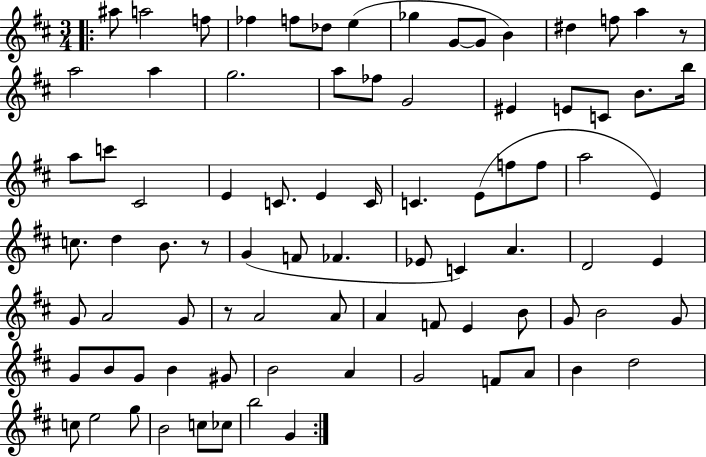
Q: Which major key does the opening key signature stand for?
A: D major